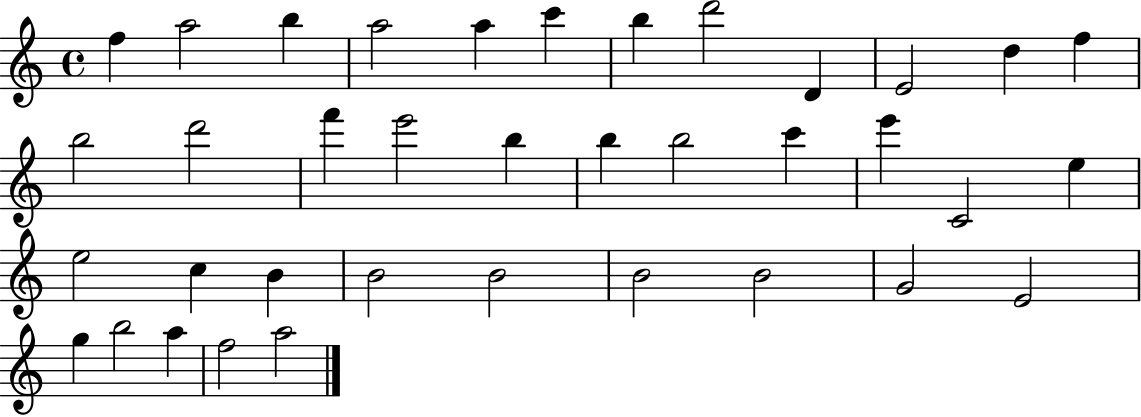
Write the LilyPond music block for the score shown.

{
  \clef treble
  \time 4/4
  \defaultTimeSignature
  \key c \major
  f''4 a''2 b''4 | a''2 a''4 c'''4 | b''4 d'''2 d'4 | e'2 d''4 f''4 | \break b''2 d'''2 | f'''4 e'''2 b''4 | b''4 b''2 c'''4 | e'''4 c'2 e''4 | \break e''2 c''4 b'4 | b'2 b'2 | b'2 b'2 | g'2 e'2 | \break g''4 b''2 a''4 | f''2 a''2 | \bar "|."
}